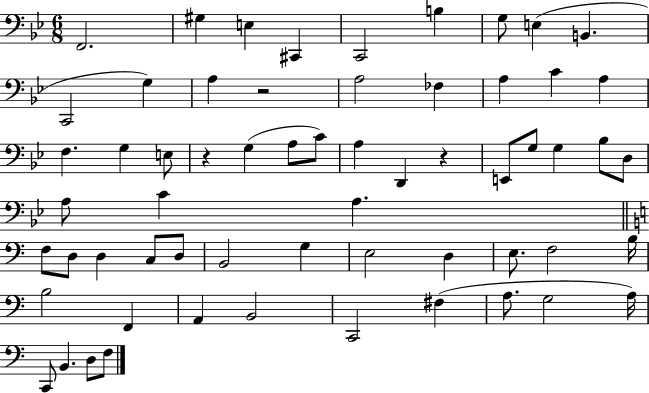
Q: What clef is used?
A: bass